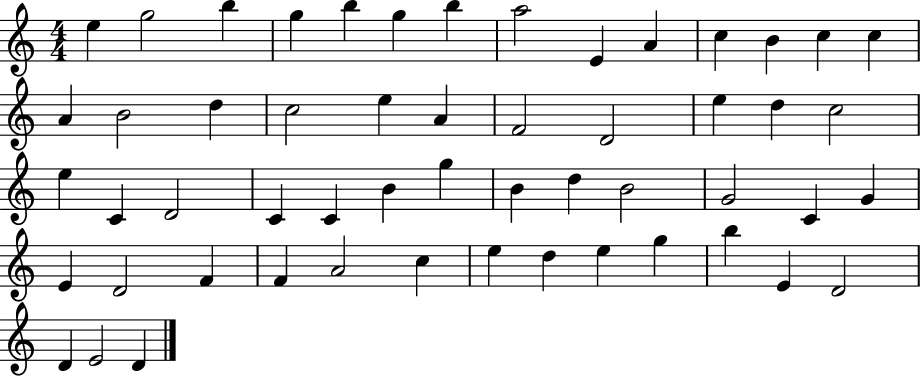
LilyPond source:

{
  \clef treble
  \numericTimeSignature
  \time 4/4
  \key c \major
  e''4 g''2 b''4 | g''4 b''4 g''4 b''4 | a''2 e'4 a'4 | c''4 b'4 c''4 c''4 | \break a'4 b'2 d''4 | c''2 e''4 a'4 | f'2 d'2 | e''4 d''4 c''2 | \break e''4 c'4 d'2 | c'4 c'4 b'4 g''4 | b'4 d''4 b'2 | g'2 c'4 g'4 | \break e'4 d'2 f'4 | f'4 a'2 c''4 | e''4 d''4 e''4 g''4 | b''4 e'4 d'2 | \break d'4 e'2 d'4 | \bar "|."
}